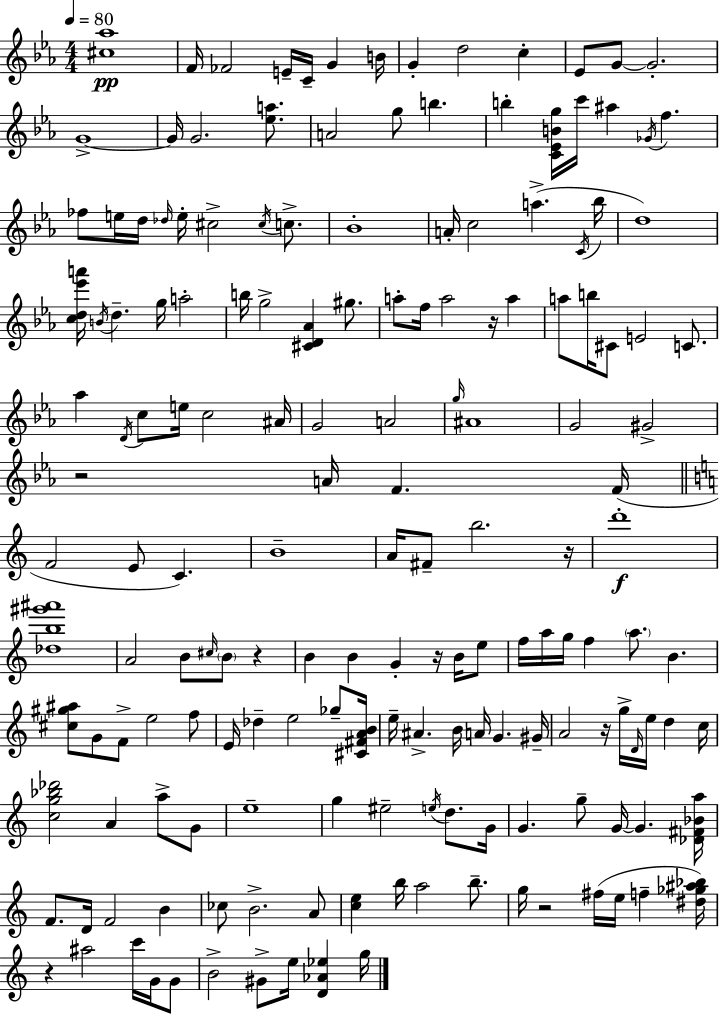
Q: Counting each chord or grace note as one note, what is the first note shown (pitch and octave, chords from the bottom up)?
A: [C#5,Ab5]